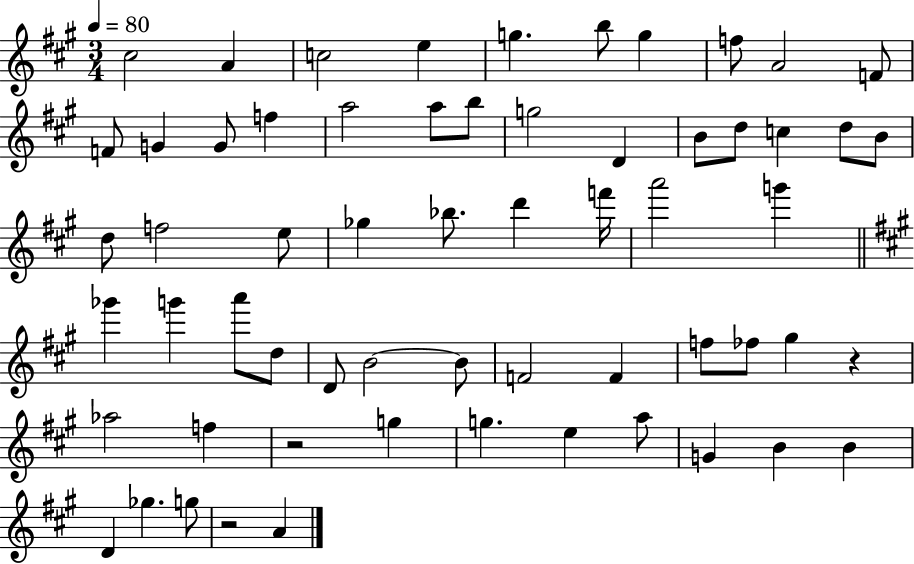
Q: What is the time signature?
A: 3/4